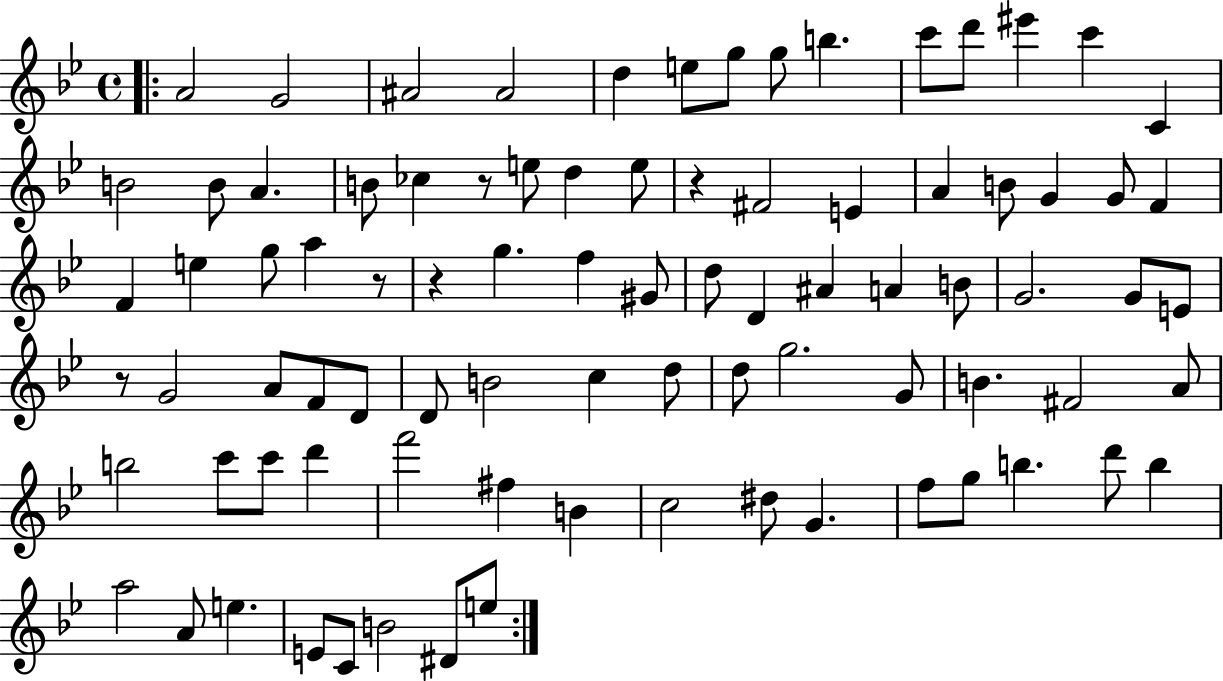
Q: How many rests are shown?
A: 5